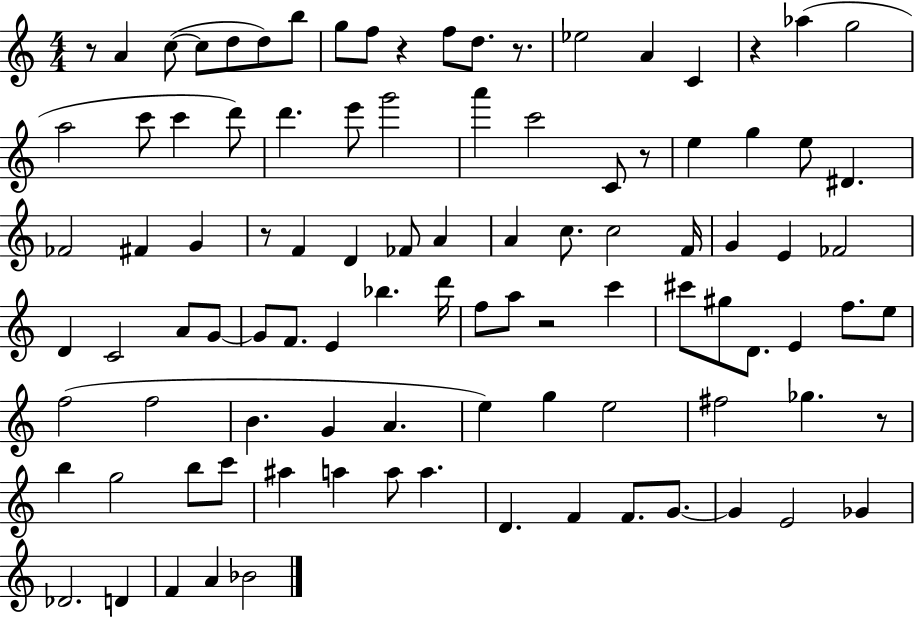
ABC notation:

X:1
T:
M:4/4
L:1/8
K:C
z A2 (c- c d d) b | g f z2 f d3/2 z3/2 | _e4 A2 C2 | z2 (_a2 g4 |
a4 c' c'2 d') | d'3 e' g'4 | a'2 c'4 C z | e2 g2 e ^D3 |
_F4 ^F2 G2 | z F2 D2 _F A2 | A2 c3/2 c4 F/2 | G2 E2 _F4 |
D2 C4 A G- | G F3/2 E2 _b3 d'/2 | f a z4 c'2 | ^c' ^g D3/2 E2 f3/2 e |
(f4 f4 | B3 G2 A3 | e2) g2 e4 | ^f4 _g3 z |
b2 g4 b c' | ^a2 =a2 =a =a3 | D3 F2 F3/2 G3/2- | G2 E4 _G2 |
_D6 =D2 | F2 A2 _B4 |]